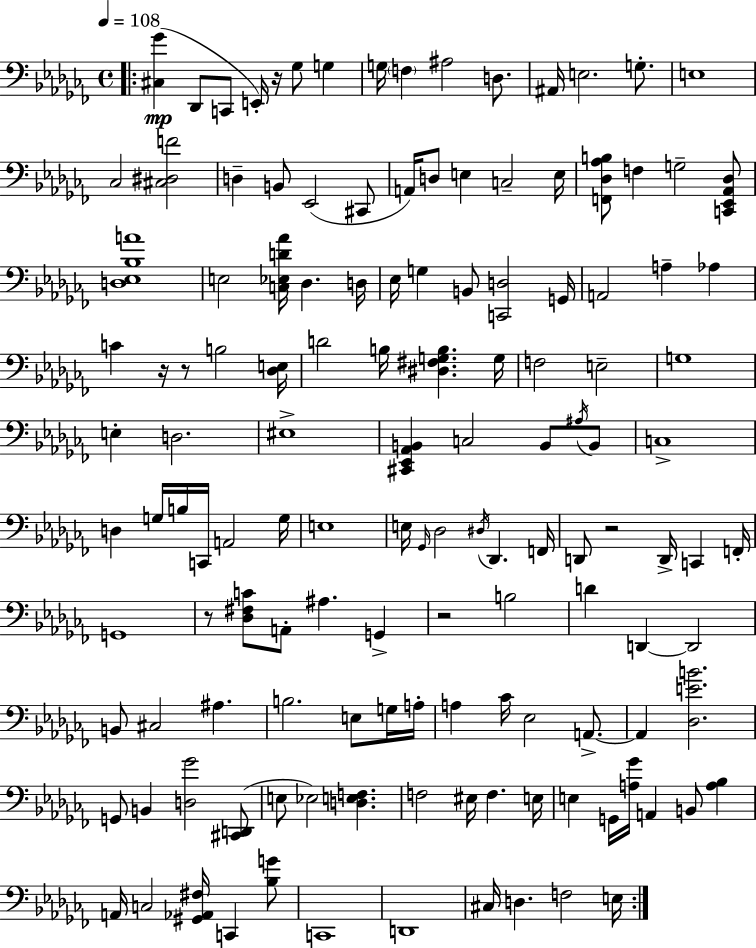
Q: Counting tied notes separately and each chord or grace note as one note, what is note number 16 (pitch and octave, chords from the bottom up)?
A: [C#3,D#3,F4]